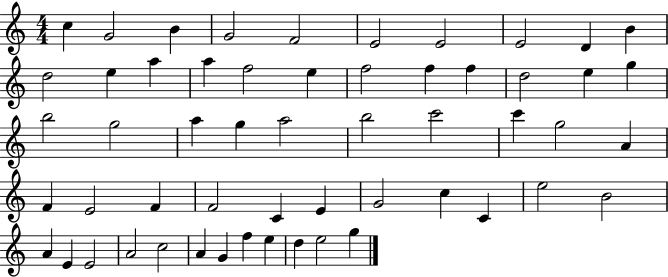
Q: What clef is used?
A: treble